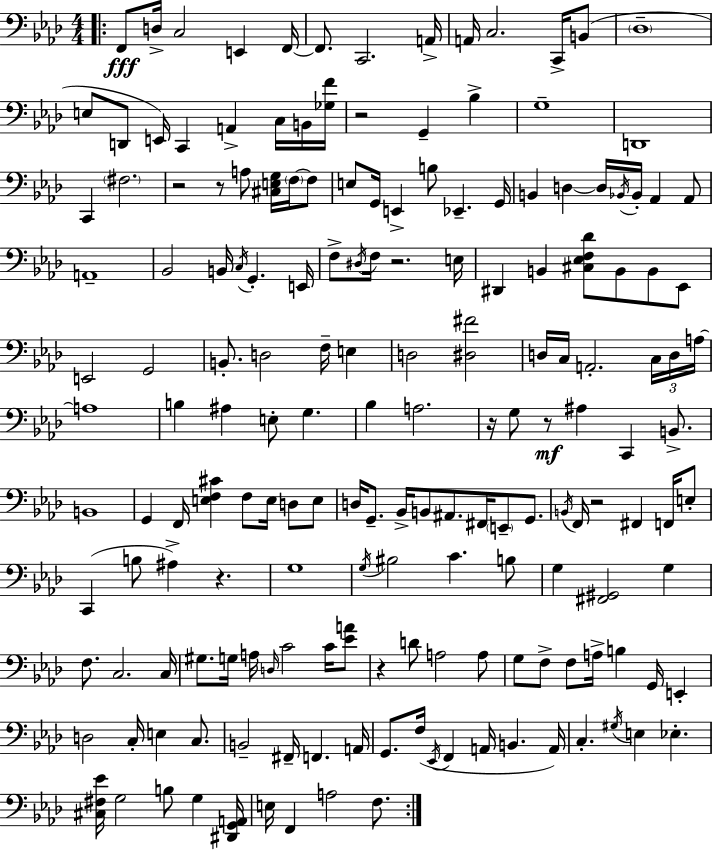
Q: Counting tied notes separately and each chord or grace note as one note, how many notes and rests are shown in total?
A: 174